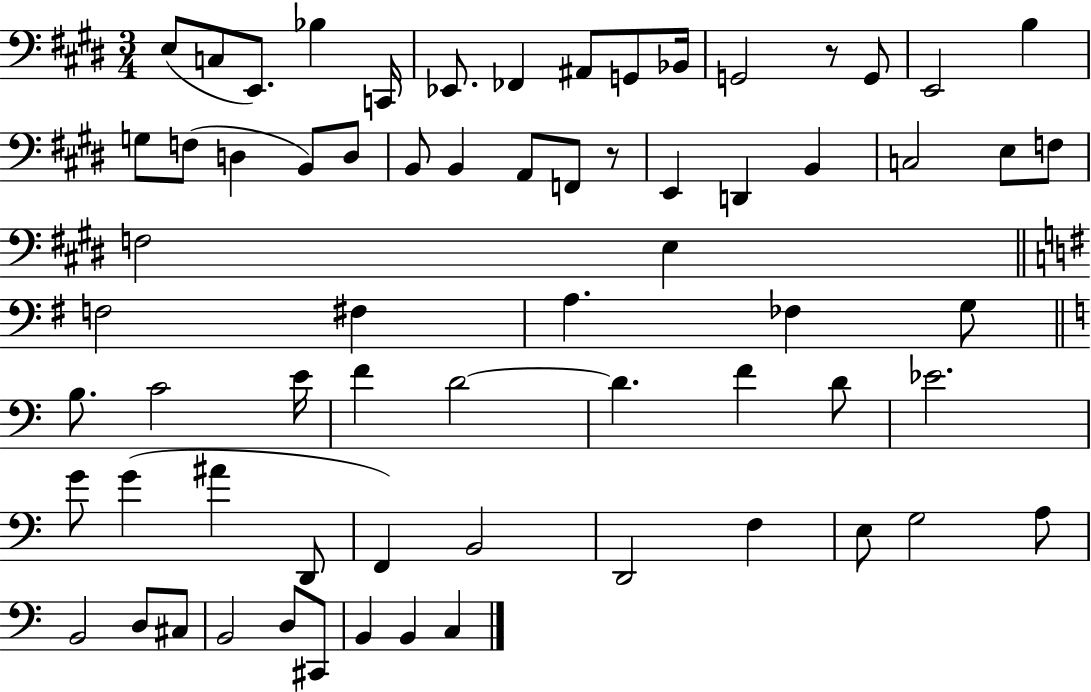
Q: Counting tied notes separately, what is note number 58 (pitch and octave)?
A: D3